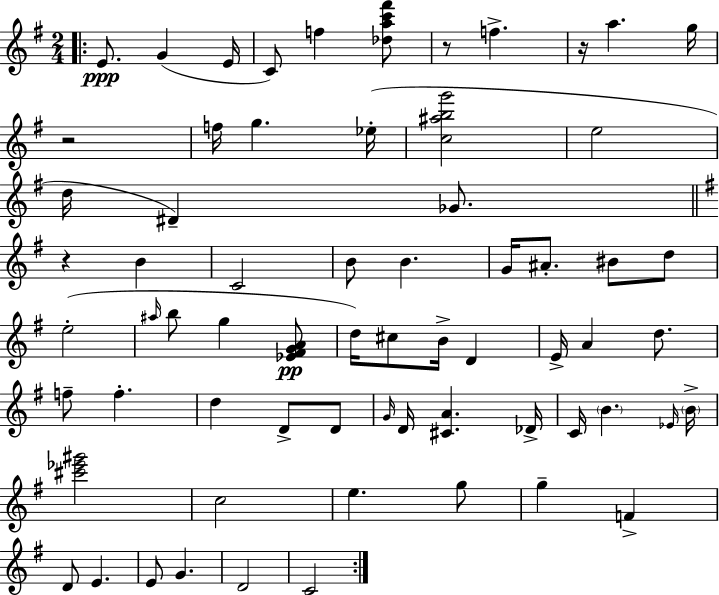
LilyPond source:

{
  \clef treble
  \numericTimeSignature
  \time 2/4
  \key e \minor
  \repeat volta 2 { \bar ".|:" e'8.\ppp g'4( e'16 | c'8) f''4 <des'' a'' c''' fis'''>8 | r8 f''4.-> | r16 a''4. g''16 | \break r2 | f''16 g''4. ees''16-.( | <c'' ais'' b'' g'''>2 | e''2 | \break d''16 dis'4--) ges'8. | \bar "||" \break \key g \major r4 b'4 | c'2 | b'8 b'4. | g'16 ais'8.-. bis'8 d''8 | \break e''2-.( | \grace { ais''16 } b''8 g''4 <ees' fis' g' a'>8\pp | d''16) cis''8 b'16-> d'4 | e'16-> a'4 d''8. | \break f''8-- f''4.-. | d''4 d'8-> d'8 | \grace { g'16 } d'16 <cis' a'>4. des'16-> | c'16 \parenthesize b'4. \grace { ees'16 } \parenthesize b'16-> | \break <cis''' ees''' gis'''>2 | c''2 | e''4. g''8 | g''4-- f'4-> | \break d'8 e'4. | e'8 g'4. | d'2 | c'2 | \break }
}